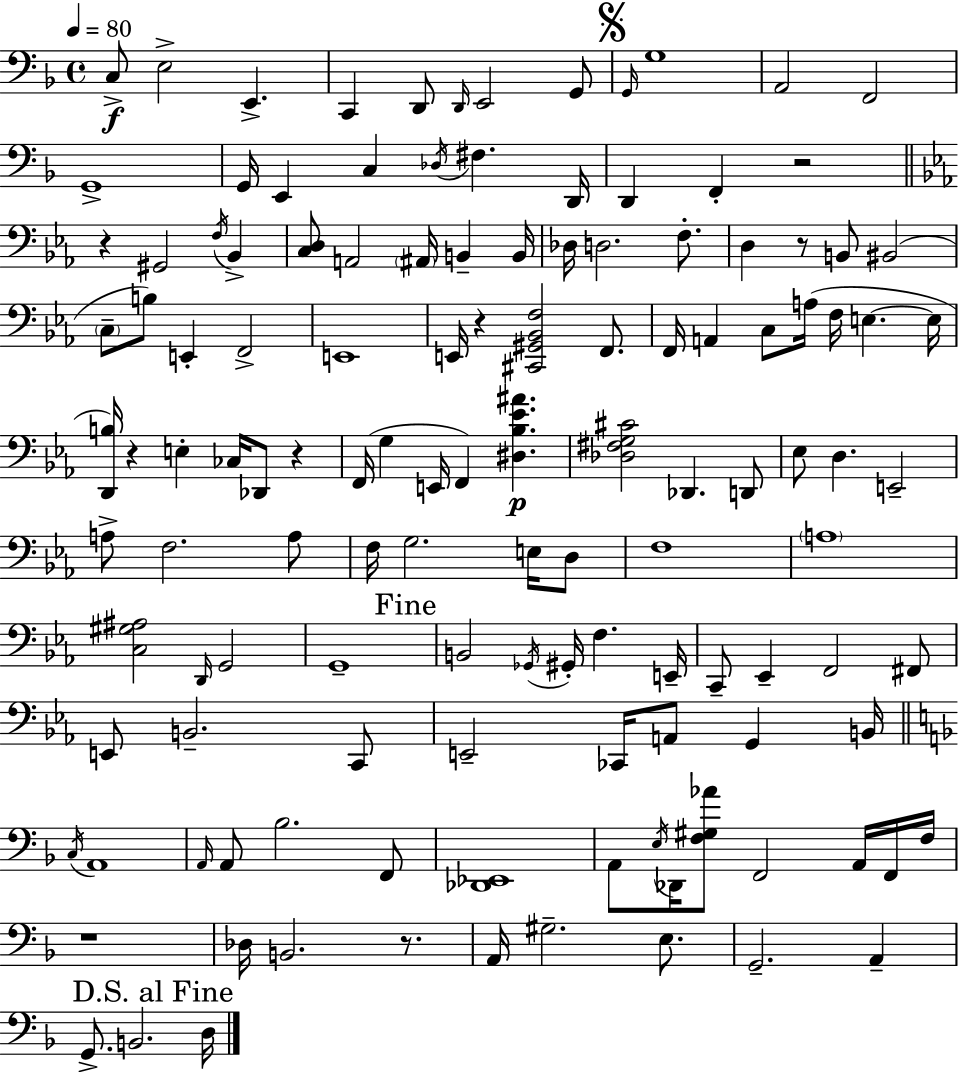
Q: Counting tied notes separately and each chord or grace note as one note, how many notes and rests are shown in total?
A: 128